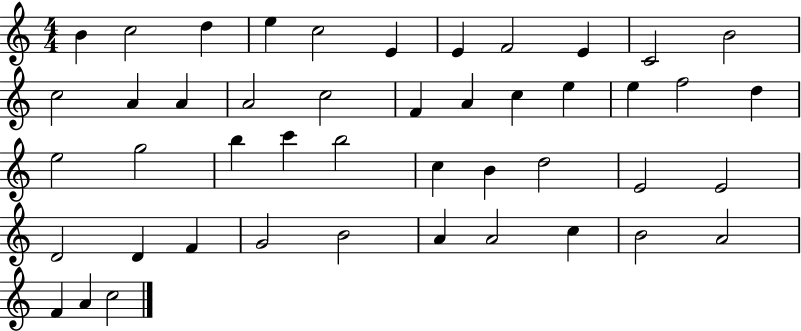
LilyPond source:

{
  \clef treble
  \numericTimeSignature
  \time 4/4
  \key c \major
  b'4 c''2 d''4 | e''4 c''2 e'4 | e'4 f'2 e'4 | c'2 b'2 | \break c''2 a'4 a'4 | a'2 c''2 | f'4 a'4 c''4 e''4 | e''4 f''2 d''4 | \break e''2 g''2 | b''4 c'''4 b''2 | c''4 b'4 d''2 | e'2 e'2 | \break d'2 d'4 f'4 | g'2 b'2 | a'4 a'2 c''4 | b'2 a'2 | \break f'4 a'4 c''2 | \bar "|."
}